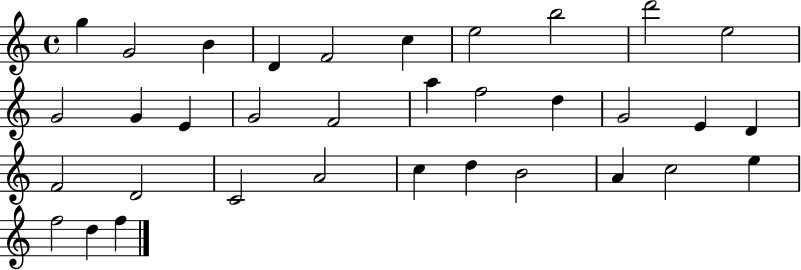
G5/q G4/h B4/q D4/q F4/h C5/q E5/h B5/h D6/h E5/h G4/h G4/q E4/q G4/h F4/h A5/q F5/h D5/q G4/h E4/q D4/q F4/h D4/h C4/h A4/h C5/q D5/q B4/h A4/q C5/h E5/q F5/h D5/q F5/q